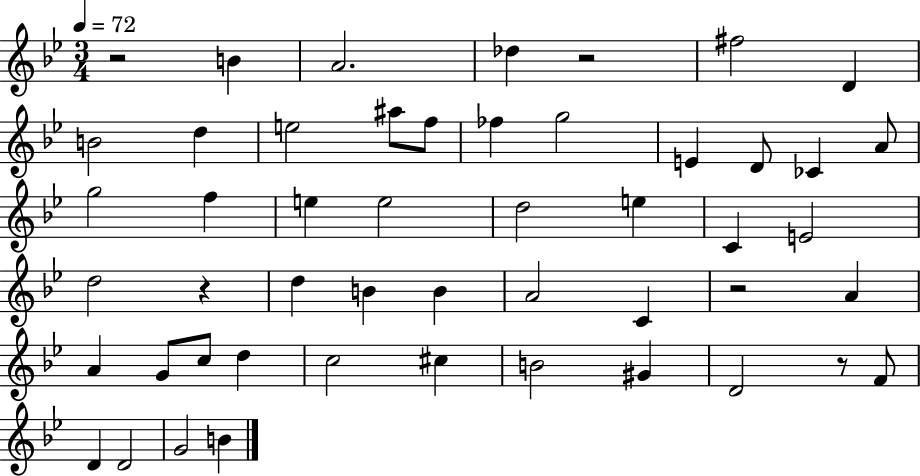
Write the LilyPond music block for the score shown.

{
  \clef treble
  \numericTimeSignature
  \time 3/4
  \key bes \major
  \tempo 4 = 72
  r2 b'4 | a'2. | des''4 r2 | fis''2 d'4 | \break b'2 d''4 | e''2 ais''8 f''8 | fes''4 g''2 | e'4 d'8 ces'4 a'8 | \break g''2 f''4 | e''4 e''2 | d''2 e''4 | c'4 e'2 | \break d''2 r4 | d''4 b'4 b'4 | a'2 c'4 | r2 a'4 | \break a'4 g'8 c''8 d''4 | c''2 cis''4 | b'2 gis'4 | d'2 r8 f'8 | \break d'4 d'2 | g'2 b'4 | \bar "|."
}